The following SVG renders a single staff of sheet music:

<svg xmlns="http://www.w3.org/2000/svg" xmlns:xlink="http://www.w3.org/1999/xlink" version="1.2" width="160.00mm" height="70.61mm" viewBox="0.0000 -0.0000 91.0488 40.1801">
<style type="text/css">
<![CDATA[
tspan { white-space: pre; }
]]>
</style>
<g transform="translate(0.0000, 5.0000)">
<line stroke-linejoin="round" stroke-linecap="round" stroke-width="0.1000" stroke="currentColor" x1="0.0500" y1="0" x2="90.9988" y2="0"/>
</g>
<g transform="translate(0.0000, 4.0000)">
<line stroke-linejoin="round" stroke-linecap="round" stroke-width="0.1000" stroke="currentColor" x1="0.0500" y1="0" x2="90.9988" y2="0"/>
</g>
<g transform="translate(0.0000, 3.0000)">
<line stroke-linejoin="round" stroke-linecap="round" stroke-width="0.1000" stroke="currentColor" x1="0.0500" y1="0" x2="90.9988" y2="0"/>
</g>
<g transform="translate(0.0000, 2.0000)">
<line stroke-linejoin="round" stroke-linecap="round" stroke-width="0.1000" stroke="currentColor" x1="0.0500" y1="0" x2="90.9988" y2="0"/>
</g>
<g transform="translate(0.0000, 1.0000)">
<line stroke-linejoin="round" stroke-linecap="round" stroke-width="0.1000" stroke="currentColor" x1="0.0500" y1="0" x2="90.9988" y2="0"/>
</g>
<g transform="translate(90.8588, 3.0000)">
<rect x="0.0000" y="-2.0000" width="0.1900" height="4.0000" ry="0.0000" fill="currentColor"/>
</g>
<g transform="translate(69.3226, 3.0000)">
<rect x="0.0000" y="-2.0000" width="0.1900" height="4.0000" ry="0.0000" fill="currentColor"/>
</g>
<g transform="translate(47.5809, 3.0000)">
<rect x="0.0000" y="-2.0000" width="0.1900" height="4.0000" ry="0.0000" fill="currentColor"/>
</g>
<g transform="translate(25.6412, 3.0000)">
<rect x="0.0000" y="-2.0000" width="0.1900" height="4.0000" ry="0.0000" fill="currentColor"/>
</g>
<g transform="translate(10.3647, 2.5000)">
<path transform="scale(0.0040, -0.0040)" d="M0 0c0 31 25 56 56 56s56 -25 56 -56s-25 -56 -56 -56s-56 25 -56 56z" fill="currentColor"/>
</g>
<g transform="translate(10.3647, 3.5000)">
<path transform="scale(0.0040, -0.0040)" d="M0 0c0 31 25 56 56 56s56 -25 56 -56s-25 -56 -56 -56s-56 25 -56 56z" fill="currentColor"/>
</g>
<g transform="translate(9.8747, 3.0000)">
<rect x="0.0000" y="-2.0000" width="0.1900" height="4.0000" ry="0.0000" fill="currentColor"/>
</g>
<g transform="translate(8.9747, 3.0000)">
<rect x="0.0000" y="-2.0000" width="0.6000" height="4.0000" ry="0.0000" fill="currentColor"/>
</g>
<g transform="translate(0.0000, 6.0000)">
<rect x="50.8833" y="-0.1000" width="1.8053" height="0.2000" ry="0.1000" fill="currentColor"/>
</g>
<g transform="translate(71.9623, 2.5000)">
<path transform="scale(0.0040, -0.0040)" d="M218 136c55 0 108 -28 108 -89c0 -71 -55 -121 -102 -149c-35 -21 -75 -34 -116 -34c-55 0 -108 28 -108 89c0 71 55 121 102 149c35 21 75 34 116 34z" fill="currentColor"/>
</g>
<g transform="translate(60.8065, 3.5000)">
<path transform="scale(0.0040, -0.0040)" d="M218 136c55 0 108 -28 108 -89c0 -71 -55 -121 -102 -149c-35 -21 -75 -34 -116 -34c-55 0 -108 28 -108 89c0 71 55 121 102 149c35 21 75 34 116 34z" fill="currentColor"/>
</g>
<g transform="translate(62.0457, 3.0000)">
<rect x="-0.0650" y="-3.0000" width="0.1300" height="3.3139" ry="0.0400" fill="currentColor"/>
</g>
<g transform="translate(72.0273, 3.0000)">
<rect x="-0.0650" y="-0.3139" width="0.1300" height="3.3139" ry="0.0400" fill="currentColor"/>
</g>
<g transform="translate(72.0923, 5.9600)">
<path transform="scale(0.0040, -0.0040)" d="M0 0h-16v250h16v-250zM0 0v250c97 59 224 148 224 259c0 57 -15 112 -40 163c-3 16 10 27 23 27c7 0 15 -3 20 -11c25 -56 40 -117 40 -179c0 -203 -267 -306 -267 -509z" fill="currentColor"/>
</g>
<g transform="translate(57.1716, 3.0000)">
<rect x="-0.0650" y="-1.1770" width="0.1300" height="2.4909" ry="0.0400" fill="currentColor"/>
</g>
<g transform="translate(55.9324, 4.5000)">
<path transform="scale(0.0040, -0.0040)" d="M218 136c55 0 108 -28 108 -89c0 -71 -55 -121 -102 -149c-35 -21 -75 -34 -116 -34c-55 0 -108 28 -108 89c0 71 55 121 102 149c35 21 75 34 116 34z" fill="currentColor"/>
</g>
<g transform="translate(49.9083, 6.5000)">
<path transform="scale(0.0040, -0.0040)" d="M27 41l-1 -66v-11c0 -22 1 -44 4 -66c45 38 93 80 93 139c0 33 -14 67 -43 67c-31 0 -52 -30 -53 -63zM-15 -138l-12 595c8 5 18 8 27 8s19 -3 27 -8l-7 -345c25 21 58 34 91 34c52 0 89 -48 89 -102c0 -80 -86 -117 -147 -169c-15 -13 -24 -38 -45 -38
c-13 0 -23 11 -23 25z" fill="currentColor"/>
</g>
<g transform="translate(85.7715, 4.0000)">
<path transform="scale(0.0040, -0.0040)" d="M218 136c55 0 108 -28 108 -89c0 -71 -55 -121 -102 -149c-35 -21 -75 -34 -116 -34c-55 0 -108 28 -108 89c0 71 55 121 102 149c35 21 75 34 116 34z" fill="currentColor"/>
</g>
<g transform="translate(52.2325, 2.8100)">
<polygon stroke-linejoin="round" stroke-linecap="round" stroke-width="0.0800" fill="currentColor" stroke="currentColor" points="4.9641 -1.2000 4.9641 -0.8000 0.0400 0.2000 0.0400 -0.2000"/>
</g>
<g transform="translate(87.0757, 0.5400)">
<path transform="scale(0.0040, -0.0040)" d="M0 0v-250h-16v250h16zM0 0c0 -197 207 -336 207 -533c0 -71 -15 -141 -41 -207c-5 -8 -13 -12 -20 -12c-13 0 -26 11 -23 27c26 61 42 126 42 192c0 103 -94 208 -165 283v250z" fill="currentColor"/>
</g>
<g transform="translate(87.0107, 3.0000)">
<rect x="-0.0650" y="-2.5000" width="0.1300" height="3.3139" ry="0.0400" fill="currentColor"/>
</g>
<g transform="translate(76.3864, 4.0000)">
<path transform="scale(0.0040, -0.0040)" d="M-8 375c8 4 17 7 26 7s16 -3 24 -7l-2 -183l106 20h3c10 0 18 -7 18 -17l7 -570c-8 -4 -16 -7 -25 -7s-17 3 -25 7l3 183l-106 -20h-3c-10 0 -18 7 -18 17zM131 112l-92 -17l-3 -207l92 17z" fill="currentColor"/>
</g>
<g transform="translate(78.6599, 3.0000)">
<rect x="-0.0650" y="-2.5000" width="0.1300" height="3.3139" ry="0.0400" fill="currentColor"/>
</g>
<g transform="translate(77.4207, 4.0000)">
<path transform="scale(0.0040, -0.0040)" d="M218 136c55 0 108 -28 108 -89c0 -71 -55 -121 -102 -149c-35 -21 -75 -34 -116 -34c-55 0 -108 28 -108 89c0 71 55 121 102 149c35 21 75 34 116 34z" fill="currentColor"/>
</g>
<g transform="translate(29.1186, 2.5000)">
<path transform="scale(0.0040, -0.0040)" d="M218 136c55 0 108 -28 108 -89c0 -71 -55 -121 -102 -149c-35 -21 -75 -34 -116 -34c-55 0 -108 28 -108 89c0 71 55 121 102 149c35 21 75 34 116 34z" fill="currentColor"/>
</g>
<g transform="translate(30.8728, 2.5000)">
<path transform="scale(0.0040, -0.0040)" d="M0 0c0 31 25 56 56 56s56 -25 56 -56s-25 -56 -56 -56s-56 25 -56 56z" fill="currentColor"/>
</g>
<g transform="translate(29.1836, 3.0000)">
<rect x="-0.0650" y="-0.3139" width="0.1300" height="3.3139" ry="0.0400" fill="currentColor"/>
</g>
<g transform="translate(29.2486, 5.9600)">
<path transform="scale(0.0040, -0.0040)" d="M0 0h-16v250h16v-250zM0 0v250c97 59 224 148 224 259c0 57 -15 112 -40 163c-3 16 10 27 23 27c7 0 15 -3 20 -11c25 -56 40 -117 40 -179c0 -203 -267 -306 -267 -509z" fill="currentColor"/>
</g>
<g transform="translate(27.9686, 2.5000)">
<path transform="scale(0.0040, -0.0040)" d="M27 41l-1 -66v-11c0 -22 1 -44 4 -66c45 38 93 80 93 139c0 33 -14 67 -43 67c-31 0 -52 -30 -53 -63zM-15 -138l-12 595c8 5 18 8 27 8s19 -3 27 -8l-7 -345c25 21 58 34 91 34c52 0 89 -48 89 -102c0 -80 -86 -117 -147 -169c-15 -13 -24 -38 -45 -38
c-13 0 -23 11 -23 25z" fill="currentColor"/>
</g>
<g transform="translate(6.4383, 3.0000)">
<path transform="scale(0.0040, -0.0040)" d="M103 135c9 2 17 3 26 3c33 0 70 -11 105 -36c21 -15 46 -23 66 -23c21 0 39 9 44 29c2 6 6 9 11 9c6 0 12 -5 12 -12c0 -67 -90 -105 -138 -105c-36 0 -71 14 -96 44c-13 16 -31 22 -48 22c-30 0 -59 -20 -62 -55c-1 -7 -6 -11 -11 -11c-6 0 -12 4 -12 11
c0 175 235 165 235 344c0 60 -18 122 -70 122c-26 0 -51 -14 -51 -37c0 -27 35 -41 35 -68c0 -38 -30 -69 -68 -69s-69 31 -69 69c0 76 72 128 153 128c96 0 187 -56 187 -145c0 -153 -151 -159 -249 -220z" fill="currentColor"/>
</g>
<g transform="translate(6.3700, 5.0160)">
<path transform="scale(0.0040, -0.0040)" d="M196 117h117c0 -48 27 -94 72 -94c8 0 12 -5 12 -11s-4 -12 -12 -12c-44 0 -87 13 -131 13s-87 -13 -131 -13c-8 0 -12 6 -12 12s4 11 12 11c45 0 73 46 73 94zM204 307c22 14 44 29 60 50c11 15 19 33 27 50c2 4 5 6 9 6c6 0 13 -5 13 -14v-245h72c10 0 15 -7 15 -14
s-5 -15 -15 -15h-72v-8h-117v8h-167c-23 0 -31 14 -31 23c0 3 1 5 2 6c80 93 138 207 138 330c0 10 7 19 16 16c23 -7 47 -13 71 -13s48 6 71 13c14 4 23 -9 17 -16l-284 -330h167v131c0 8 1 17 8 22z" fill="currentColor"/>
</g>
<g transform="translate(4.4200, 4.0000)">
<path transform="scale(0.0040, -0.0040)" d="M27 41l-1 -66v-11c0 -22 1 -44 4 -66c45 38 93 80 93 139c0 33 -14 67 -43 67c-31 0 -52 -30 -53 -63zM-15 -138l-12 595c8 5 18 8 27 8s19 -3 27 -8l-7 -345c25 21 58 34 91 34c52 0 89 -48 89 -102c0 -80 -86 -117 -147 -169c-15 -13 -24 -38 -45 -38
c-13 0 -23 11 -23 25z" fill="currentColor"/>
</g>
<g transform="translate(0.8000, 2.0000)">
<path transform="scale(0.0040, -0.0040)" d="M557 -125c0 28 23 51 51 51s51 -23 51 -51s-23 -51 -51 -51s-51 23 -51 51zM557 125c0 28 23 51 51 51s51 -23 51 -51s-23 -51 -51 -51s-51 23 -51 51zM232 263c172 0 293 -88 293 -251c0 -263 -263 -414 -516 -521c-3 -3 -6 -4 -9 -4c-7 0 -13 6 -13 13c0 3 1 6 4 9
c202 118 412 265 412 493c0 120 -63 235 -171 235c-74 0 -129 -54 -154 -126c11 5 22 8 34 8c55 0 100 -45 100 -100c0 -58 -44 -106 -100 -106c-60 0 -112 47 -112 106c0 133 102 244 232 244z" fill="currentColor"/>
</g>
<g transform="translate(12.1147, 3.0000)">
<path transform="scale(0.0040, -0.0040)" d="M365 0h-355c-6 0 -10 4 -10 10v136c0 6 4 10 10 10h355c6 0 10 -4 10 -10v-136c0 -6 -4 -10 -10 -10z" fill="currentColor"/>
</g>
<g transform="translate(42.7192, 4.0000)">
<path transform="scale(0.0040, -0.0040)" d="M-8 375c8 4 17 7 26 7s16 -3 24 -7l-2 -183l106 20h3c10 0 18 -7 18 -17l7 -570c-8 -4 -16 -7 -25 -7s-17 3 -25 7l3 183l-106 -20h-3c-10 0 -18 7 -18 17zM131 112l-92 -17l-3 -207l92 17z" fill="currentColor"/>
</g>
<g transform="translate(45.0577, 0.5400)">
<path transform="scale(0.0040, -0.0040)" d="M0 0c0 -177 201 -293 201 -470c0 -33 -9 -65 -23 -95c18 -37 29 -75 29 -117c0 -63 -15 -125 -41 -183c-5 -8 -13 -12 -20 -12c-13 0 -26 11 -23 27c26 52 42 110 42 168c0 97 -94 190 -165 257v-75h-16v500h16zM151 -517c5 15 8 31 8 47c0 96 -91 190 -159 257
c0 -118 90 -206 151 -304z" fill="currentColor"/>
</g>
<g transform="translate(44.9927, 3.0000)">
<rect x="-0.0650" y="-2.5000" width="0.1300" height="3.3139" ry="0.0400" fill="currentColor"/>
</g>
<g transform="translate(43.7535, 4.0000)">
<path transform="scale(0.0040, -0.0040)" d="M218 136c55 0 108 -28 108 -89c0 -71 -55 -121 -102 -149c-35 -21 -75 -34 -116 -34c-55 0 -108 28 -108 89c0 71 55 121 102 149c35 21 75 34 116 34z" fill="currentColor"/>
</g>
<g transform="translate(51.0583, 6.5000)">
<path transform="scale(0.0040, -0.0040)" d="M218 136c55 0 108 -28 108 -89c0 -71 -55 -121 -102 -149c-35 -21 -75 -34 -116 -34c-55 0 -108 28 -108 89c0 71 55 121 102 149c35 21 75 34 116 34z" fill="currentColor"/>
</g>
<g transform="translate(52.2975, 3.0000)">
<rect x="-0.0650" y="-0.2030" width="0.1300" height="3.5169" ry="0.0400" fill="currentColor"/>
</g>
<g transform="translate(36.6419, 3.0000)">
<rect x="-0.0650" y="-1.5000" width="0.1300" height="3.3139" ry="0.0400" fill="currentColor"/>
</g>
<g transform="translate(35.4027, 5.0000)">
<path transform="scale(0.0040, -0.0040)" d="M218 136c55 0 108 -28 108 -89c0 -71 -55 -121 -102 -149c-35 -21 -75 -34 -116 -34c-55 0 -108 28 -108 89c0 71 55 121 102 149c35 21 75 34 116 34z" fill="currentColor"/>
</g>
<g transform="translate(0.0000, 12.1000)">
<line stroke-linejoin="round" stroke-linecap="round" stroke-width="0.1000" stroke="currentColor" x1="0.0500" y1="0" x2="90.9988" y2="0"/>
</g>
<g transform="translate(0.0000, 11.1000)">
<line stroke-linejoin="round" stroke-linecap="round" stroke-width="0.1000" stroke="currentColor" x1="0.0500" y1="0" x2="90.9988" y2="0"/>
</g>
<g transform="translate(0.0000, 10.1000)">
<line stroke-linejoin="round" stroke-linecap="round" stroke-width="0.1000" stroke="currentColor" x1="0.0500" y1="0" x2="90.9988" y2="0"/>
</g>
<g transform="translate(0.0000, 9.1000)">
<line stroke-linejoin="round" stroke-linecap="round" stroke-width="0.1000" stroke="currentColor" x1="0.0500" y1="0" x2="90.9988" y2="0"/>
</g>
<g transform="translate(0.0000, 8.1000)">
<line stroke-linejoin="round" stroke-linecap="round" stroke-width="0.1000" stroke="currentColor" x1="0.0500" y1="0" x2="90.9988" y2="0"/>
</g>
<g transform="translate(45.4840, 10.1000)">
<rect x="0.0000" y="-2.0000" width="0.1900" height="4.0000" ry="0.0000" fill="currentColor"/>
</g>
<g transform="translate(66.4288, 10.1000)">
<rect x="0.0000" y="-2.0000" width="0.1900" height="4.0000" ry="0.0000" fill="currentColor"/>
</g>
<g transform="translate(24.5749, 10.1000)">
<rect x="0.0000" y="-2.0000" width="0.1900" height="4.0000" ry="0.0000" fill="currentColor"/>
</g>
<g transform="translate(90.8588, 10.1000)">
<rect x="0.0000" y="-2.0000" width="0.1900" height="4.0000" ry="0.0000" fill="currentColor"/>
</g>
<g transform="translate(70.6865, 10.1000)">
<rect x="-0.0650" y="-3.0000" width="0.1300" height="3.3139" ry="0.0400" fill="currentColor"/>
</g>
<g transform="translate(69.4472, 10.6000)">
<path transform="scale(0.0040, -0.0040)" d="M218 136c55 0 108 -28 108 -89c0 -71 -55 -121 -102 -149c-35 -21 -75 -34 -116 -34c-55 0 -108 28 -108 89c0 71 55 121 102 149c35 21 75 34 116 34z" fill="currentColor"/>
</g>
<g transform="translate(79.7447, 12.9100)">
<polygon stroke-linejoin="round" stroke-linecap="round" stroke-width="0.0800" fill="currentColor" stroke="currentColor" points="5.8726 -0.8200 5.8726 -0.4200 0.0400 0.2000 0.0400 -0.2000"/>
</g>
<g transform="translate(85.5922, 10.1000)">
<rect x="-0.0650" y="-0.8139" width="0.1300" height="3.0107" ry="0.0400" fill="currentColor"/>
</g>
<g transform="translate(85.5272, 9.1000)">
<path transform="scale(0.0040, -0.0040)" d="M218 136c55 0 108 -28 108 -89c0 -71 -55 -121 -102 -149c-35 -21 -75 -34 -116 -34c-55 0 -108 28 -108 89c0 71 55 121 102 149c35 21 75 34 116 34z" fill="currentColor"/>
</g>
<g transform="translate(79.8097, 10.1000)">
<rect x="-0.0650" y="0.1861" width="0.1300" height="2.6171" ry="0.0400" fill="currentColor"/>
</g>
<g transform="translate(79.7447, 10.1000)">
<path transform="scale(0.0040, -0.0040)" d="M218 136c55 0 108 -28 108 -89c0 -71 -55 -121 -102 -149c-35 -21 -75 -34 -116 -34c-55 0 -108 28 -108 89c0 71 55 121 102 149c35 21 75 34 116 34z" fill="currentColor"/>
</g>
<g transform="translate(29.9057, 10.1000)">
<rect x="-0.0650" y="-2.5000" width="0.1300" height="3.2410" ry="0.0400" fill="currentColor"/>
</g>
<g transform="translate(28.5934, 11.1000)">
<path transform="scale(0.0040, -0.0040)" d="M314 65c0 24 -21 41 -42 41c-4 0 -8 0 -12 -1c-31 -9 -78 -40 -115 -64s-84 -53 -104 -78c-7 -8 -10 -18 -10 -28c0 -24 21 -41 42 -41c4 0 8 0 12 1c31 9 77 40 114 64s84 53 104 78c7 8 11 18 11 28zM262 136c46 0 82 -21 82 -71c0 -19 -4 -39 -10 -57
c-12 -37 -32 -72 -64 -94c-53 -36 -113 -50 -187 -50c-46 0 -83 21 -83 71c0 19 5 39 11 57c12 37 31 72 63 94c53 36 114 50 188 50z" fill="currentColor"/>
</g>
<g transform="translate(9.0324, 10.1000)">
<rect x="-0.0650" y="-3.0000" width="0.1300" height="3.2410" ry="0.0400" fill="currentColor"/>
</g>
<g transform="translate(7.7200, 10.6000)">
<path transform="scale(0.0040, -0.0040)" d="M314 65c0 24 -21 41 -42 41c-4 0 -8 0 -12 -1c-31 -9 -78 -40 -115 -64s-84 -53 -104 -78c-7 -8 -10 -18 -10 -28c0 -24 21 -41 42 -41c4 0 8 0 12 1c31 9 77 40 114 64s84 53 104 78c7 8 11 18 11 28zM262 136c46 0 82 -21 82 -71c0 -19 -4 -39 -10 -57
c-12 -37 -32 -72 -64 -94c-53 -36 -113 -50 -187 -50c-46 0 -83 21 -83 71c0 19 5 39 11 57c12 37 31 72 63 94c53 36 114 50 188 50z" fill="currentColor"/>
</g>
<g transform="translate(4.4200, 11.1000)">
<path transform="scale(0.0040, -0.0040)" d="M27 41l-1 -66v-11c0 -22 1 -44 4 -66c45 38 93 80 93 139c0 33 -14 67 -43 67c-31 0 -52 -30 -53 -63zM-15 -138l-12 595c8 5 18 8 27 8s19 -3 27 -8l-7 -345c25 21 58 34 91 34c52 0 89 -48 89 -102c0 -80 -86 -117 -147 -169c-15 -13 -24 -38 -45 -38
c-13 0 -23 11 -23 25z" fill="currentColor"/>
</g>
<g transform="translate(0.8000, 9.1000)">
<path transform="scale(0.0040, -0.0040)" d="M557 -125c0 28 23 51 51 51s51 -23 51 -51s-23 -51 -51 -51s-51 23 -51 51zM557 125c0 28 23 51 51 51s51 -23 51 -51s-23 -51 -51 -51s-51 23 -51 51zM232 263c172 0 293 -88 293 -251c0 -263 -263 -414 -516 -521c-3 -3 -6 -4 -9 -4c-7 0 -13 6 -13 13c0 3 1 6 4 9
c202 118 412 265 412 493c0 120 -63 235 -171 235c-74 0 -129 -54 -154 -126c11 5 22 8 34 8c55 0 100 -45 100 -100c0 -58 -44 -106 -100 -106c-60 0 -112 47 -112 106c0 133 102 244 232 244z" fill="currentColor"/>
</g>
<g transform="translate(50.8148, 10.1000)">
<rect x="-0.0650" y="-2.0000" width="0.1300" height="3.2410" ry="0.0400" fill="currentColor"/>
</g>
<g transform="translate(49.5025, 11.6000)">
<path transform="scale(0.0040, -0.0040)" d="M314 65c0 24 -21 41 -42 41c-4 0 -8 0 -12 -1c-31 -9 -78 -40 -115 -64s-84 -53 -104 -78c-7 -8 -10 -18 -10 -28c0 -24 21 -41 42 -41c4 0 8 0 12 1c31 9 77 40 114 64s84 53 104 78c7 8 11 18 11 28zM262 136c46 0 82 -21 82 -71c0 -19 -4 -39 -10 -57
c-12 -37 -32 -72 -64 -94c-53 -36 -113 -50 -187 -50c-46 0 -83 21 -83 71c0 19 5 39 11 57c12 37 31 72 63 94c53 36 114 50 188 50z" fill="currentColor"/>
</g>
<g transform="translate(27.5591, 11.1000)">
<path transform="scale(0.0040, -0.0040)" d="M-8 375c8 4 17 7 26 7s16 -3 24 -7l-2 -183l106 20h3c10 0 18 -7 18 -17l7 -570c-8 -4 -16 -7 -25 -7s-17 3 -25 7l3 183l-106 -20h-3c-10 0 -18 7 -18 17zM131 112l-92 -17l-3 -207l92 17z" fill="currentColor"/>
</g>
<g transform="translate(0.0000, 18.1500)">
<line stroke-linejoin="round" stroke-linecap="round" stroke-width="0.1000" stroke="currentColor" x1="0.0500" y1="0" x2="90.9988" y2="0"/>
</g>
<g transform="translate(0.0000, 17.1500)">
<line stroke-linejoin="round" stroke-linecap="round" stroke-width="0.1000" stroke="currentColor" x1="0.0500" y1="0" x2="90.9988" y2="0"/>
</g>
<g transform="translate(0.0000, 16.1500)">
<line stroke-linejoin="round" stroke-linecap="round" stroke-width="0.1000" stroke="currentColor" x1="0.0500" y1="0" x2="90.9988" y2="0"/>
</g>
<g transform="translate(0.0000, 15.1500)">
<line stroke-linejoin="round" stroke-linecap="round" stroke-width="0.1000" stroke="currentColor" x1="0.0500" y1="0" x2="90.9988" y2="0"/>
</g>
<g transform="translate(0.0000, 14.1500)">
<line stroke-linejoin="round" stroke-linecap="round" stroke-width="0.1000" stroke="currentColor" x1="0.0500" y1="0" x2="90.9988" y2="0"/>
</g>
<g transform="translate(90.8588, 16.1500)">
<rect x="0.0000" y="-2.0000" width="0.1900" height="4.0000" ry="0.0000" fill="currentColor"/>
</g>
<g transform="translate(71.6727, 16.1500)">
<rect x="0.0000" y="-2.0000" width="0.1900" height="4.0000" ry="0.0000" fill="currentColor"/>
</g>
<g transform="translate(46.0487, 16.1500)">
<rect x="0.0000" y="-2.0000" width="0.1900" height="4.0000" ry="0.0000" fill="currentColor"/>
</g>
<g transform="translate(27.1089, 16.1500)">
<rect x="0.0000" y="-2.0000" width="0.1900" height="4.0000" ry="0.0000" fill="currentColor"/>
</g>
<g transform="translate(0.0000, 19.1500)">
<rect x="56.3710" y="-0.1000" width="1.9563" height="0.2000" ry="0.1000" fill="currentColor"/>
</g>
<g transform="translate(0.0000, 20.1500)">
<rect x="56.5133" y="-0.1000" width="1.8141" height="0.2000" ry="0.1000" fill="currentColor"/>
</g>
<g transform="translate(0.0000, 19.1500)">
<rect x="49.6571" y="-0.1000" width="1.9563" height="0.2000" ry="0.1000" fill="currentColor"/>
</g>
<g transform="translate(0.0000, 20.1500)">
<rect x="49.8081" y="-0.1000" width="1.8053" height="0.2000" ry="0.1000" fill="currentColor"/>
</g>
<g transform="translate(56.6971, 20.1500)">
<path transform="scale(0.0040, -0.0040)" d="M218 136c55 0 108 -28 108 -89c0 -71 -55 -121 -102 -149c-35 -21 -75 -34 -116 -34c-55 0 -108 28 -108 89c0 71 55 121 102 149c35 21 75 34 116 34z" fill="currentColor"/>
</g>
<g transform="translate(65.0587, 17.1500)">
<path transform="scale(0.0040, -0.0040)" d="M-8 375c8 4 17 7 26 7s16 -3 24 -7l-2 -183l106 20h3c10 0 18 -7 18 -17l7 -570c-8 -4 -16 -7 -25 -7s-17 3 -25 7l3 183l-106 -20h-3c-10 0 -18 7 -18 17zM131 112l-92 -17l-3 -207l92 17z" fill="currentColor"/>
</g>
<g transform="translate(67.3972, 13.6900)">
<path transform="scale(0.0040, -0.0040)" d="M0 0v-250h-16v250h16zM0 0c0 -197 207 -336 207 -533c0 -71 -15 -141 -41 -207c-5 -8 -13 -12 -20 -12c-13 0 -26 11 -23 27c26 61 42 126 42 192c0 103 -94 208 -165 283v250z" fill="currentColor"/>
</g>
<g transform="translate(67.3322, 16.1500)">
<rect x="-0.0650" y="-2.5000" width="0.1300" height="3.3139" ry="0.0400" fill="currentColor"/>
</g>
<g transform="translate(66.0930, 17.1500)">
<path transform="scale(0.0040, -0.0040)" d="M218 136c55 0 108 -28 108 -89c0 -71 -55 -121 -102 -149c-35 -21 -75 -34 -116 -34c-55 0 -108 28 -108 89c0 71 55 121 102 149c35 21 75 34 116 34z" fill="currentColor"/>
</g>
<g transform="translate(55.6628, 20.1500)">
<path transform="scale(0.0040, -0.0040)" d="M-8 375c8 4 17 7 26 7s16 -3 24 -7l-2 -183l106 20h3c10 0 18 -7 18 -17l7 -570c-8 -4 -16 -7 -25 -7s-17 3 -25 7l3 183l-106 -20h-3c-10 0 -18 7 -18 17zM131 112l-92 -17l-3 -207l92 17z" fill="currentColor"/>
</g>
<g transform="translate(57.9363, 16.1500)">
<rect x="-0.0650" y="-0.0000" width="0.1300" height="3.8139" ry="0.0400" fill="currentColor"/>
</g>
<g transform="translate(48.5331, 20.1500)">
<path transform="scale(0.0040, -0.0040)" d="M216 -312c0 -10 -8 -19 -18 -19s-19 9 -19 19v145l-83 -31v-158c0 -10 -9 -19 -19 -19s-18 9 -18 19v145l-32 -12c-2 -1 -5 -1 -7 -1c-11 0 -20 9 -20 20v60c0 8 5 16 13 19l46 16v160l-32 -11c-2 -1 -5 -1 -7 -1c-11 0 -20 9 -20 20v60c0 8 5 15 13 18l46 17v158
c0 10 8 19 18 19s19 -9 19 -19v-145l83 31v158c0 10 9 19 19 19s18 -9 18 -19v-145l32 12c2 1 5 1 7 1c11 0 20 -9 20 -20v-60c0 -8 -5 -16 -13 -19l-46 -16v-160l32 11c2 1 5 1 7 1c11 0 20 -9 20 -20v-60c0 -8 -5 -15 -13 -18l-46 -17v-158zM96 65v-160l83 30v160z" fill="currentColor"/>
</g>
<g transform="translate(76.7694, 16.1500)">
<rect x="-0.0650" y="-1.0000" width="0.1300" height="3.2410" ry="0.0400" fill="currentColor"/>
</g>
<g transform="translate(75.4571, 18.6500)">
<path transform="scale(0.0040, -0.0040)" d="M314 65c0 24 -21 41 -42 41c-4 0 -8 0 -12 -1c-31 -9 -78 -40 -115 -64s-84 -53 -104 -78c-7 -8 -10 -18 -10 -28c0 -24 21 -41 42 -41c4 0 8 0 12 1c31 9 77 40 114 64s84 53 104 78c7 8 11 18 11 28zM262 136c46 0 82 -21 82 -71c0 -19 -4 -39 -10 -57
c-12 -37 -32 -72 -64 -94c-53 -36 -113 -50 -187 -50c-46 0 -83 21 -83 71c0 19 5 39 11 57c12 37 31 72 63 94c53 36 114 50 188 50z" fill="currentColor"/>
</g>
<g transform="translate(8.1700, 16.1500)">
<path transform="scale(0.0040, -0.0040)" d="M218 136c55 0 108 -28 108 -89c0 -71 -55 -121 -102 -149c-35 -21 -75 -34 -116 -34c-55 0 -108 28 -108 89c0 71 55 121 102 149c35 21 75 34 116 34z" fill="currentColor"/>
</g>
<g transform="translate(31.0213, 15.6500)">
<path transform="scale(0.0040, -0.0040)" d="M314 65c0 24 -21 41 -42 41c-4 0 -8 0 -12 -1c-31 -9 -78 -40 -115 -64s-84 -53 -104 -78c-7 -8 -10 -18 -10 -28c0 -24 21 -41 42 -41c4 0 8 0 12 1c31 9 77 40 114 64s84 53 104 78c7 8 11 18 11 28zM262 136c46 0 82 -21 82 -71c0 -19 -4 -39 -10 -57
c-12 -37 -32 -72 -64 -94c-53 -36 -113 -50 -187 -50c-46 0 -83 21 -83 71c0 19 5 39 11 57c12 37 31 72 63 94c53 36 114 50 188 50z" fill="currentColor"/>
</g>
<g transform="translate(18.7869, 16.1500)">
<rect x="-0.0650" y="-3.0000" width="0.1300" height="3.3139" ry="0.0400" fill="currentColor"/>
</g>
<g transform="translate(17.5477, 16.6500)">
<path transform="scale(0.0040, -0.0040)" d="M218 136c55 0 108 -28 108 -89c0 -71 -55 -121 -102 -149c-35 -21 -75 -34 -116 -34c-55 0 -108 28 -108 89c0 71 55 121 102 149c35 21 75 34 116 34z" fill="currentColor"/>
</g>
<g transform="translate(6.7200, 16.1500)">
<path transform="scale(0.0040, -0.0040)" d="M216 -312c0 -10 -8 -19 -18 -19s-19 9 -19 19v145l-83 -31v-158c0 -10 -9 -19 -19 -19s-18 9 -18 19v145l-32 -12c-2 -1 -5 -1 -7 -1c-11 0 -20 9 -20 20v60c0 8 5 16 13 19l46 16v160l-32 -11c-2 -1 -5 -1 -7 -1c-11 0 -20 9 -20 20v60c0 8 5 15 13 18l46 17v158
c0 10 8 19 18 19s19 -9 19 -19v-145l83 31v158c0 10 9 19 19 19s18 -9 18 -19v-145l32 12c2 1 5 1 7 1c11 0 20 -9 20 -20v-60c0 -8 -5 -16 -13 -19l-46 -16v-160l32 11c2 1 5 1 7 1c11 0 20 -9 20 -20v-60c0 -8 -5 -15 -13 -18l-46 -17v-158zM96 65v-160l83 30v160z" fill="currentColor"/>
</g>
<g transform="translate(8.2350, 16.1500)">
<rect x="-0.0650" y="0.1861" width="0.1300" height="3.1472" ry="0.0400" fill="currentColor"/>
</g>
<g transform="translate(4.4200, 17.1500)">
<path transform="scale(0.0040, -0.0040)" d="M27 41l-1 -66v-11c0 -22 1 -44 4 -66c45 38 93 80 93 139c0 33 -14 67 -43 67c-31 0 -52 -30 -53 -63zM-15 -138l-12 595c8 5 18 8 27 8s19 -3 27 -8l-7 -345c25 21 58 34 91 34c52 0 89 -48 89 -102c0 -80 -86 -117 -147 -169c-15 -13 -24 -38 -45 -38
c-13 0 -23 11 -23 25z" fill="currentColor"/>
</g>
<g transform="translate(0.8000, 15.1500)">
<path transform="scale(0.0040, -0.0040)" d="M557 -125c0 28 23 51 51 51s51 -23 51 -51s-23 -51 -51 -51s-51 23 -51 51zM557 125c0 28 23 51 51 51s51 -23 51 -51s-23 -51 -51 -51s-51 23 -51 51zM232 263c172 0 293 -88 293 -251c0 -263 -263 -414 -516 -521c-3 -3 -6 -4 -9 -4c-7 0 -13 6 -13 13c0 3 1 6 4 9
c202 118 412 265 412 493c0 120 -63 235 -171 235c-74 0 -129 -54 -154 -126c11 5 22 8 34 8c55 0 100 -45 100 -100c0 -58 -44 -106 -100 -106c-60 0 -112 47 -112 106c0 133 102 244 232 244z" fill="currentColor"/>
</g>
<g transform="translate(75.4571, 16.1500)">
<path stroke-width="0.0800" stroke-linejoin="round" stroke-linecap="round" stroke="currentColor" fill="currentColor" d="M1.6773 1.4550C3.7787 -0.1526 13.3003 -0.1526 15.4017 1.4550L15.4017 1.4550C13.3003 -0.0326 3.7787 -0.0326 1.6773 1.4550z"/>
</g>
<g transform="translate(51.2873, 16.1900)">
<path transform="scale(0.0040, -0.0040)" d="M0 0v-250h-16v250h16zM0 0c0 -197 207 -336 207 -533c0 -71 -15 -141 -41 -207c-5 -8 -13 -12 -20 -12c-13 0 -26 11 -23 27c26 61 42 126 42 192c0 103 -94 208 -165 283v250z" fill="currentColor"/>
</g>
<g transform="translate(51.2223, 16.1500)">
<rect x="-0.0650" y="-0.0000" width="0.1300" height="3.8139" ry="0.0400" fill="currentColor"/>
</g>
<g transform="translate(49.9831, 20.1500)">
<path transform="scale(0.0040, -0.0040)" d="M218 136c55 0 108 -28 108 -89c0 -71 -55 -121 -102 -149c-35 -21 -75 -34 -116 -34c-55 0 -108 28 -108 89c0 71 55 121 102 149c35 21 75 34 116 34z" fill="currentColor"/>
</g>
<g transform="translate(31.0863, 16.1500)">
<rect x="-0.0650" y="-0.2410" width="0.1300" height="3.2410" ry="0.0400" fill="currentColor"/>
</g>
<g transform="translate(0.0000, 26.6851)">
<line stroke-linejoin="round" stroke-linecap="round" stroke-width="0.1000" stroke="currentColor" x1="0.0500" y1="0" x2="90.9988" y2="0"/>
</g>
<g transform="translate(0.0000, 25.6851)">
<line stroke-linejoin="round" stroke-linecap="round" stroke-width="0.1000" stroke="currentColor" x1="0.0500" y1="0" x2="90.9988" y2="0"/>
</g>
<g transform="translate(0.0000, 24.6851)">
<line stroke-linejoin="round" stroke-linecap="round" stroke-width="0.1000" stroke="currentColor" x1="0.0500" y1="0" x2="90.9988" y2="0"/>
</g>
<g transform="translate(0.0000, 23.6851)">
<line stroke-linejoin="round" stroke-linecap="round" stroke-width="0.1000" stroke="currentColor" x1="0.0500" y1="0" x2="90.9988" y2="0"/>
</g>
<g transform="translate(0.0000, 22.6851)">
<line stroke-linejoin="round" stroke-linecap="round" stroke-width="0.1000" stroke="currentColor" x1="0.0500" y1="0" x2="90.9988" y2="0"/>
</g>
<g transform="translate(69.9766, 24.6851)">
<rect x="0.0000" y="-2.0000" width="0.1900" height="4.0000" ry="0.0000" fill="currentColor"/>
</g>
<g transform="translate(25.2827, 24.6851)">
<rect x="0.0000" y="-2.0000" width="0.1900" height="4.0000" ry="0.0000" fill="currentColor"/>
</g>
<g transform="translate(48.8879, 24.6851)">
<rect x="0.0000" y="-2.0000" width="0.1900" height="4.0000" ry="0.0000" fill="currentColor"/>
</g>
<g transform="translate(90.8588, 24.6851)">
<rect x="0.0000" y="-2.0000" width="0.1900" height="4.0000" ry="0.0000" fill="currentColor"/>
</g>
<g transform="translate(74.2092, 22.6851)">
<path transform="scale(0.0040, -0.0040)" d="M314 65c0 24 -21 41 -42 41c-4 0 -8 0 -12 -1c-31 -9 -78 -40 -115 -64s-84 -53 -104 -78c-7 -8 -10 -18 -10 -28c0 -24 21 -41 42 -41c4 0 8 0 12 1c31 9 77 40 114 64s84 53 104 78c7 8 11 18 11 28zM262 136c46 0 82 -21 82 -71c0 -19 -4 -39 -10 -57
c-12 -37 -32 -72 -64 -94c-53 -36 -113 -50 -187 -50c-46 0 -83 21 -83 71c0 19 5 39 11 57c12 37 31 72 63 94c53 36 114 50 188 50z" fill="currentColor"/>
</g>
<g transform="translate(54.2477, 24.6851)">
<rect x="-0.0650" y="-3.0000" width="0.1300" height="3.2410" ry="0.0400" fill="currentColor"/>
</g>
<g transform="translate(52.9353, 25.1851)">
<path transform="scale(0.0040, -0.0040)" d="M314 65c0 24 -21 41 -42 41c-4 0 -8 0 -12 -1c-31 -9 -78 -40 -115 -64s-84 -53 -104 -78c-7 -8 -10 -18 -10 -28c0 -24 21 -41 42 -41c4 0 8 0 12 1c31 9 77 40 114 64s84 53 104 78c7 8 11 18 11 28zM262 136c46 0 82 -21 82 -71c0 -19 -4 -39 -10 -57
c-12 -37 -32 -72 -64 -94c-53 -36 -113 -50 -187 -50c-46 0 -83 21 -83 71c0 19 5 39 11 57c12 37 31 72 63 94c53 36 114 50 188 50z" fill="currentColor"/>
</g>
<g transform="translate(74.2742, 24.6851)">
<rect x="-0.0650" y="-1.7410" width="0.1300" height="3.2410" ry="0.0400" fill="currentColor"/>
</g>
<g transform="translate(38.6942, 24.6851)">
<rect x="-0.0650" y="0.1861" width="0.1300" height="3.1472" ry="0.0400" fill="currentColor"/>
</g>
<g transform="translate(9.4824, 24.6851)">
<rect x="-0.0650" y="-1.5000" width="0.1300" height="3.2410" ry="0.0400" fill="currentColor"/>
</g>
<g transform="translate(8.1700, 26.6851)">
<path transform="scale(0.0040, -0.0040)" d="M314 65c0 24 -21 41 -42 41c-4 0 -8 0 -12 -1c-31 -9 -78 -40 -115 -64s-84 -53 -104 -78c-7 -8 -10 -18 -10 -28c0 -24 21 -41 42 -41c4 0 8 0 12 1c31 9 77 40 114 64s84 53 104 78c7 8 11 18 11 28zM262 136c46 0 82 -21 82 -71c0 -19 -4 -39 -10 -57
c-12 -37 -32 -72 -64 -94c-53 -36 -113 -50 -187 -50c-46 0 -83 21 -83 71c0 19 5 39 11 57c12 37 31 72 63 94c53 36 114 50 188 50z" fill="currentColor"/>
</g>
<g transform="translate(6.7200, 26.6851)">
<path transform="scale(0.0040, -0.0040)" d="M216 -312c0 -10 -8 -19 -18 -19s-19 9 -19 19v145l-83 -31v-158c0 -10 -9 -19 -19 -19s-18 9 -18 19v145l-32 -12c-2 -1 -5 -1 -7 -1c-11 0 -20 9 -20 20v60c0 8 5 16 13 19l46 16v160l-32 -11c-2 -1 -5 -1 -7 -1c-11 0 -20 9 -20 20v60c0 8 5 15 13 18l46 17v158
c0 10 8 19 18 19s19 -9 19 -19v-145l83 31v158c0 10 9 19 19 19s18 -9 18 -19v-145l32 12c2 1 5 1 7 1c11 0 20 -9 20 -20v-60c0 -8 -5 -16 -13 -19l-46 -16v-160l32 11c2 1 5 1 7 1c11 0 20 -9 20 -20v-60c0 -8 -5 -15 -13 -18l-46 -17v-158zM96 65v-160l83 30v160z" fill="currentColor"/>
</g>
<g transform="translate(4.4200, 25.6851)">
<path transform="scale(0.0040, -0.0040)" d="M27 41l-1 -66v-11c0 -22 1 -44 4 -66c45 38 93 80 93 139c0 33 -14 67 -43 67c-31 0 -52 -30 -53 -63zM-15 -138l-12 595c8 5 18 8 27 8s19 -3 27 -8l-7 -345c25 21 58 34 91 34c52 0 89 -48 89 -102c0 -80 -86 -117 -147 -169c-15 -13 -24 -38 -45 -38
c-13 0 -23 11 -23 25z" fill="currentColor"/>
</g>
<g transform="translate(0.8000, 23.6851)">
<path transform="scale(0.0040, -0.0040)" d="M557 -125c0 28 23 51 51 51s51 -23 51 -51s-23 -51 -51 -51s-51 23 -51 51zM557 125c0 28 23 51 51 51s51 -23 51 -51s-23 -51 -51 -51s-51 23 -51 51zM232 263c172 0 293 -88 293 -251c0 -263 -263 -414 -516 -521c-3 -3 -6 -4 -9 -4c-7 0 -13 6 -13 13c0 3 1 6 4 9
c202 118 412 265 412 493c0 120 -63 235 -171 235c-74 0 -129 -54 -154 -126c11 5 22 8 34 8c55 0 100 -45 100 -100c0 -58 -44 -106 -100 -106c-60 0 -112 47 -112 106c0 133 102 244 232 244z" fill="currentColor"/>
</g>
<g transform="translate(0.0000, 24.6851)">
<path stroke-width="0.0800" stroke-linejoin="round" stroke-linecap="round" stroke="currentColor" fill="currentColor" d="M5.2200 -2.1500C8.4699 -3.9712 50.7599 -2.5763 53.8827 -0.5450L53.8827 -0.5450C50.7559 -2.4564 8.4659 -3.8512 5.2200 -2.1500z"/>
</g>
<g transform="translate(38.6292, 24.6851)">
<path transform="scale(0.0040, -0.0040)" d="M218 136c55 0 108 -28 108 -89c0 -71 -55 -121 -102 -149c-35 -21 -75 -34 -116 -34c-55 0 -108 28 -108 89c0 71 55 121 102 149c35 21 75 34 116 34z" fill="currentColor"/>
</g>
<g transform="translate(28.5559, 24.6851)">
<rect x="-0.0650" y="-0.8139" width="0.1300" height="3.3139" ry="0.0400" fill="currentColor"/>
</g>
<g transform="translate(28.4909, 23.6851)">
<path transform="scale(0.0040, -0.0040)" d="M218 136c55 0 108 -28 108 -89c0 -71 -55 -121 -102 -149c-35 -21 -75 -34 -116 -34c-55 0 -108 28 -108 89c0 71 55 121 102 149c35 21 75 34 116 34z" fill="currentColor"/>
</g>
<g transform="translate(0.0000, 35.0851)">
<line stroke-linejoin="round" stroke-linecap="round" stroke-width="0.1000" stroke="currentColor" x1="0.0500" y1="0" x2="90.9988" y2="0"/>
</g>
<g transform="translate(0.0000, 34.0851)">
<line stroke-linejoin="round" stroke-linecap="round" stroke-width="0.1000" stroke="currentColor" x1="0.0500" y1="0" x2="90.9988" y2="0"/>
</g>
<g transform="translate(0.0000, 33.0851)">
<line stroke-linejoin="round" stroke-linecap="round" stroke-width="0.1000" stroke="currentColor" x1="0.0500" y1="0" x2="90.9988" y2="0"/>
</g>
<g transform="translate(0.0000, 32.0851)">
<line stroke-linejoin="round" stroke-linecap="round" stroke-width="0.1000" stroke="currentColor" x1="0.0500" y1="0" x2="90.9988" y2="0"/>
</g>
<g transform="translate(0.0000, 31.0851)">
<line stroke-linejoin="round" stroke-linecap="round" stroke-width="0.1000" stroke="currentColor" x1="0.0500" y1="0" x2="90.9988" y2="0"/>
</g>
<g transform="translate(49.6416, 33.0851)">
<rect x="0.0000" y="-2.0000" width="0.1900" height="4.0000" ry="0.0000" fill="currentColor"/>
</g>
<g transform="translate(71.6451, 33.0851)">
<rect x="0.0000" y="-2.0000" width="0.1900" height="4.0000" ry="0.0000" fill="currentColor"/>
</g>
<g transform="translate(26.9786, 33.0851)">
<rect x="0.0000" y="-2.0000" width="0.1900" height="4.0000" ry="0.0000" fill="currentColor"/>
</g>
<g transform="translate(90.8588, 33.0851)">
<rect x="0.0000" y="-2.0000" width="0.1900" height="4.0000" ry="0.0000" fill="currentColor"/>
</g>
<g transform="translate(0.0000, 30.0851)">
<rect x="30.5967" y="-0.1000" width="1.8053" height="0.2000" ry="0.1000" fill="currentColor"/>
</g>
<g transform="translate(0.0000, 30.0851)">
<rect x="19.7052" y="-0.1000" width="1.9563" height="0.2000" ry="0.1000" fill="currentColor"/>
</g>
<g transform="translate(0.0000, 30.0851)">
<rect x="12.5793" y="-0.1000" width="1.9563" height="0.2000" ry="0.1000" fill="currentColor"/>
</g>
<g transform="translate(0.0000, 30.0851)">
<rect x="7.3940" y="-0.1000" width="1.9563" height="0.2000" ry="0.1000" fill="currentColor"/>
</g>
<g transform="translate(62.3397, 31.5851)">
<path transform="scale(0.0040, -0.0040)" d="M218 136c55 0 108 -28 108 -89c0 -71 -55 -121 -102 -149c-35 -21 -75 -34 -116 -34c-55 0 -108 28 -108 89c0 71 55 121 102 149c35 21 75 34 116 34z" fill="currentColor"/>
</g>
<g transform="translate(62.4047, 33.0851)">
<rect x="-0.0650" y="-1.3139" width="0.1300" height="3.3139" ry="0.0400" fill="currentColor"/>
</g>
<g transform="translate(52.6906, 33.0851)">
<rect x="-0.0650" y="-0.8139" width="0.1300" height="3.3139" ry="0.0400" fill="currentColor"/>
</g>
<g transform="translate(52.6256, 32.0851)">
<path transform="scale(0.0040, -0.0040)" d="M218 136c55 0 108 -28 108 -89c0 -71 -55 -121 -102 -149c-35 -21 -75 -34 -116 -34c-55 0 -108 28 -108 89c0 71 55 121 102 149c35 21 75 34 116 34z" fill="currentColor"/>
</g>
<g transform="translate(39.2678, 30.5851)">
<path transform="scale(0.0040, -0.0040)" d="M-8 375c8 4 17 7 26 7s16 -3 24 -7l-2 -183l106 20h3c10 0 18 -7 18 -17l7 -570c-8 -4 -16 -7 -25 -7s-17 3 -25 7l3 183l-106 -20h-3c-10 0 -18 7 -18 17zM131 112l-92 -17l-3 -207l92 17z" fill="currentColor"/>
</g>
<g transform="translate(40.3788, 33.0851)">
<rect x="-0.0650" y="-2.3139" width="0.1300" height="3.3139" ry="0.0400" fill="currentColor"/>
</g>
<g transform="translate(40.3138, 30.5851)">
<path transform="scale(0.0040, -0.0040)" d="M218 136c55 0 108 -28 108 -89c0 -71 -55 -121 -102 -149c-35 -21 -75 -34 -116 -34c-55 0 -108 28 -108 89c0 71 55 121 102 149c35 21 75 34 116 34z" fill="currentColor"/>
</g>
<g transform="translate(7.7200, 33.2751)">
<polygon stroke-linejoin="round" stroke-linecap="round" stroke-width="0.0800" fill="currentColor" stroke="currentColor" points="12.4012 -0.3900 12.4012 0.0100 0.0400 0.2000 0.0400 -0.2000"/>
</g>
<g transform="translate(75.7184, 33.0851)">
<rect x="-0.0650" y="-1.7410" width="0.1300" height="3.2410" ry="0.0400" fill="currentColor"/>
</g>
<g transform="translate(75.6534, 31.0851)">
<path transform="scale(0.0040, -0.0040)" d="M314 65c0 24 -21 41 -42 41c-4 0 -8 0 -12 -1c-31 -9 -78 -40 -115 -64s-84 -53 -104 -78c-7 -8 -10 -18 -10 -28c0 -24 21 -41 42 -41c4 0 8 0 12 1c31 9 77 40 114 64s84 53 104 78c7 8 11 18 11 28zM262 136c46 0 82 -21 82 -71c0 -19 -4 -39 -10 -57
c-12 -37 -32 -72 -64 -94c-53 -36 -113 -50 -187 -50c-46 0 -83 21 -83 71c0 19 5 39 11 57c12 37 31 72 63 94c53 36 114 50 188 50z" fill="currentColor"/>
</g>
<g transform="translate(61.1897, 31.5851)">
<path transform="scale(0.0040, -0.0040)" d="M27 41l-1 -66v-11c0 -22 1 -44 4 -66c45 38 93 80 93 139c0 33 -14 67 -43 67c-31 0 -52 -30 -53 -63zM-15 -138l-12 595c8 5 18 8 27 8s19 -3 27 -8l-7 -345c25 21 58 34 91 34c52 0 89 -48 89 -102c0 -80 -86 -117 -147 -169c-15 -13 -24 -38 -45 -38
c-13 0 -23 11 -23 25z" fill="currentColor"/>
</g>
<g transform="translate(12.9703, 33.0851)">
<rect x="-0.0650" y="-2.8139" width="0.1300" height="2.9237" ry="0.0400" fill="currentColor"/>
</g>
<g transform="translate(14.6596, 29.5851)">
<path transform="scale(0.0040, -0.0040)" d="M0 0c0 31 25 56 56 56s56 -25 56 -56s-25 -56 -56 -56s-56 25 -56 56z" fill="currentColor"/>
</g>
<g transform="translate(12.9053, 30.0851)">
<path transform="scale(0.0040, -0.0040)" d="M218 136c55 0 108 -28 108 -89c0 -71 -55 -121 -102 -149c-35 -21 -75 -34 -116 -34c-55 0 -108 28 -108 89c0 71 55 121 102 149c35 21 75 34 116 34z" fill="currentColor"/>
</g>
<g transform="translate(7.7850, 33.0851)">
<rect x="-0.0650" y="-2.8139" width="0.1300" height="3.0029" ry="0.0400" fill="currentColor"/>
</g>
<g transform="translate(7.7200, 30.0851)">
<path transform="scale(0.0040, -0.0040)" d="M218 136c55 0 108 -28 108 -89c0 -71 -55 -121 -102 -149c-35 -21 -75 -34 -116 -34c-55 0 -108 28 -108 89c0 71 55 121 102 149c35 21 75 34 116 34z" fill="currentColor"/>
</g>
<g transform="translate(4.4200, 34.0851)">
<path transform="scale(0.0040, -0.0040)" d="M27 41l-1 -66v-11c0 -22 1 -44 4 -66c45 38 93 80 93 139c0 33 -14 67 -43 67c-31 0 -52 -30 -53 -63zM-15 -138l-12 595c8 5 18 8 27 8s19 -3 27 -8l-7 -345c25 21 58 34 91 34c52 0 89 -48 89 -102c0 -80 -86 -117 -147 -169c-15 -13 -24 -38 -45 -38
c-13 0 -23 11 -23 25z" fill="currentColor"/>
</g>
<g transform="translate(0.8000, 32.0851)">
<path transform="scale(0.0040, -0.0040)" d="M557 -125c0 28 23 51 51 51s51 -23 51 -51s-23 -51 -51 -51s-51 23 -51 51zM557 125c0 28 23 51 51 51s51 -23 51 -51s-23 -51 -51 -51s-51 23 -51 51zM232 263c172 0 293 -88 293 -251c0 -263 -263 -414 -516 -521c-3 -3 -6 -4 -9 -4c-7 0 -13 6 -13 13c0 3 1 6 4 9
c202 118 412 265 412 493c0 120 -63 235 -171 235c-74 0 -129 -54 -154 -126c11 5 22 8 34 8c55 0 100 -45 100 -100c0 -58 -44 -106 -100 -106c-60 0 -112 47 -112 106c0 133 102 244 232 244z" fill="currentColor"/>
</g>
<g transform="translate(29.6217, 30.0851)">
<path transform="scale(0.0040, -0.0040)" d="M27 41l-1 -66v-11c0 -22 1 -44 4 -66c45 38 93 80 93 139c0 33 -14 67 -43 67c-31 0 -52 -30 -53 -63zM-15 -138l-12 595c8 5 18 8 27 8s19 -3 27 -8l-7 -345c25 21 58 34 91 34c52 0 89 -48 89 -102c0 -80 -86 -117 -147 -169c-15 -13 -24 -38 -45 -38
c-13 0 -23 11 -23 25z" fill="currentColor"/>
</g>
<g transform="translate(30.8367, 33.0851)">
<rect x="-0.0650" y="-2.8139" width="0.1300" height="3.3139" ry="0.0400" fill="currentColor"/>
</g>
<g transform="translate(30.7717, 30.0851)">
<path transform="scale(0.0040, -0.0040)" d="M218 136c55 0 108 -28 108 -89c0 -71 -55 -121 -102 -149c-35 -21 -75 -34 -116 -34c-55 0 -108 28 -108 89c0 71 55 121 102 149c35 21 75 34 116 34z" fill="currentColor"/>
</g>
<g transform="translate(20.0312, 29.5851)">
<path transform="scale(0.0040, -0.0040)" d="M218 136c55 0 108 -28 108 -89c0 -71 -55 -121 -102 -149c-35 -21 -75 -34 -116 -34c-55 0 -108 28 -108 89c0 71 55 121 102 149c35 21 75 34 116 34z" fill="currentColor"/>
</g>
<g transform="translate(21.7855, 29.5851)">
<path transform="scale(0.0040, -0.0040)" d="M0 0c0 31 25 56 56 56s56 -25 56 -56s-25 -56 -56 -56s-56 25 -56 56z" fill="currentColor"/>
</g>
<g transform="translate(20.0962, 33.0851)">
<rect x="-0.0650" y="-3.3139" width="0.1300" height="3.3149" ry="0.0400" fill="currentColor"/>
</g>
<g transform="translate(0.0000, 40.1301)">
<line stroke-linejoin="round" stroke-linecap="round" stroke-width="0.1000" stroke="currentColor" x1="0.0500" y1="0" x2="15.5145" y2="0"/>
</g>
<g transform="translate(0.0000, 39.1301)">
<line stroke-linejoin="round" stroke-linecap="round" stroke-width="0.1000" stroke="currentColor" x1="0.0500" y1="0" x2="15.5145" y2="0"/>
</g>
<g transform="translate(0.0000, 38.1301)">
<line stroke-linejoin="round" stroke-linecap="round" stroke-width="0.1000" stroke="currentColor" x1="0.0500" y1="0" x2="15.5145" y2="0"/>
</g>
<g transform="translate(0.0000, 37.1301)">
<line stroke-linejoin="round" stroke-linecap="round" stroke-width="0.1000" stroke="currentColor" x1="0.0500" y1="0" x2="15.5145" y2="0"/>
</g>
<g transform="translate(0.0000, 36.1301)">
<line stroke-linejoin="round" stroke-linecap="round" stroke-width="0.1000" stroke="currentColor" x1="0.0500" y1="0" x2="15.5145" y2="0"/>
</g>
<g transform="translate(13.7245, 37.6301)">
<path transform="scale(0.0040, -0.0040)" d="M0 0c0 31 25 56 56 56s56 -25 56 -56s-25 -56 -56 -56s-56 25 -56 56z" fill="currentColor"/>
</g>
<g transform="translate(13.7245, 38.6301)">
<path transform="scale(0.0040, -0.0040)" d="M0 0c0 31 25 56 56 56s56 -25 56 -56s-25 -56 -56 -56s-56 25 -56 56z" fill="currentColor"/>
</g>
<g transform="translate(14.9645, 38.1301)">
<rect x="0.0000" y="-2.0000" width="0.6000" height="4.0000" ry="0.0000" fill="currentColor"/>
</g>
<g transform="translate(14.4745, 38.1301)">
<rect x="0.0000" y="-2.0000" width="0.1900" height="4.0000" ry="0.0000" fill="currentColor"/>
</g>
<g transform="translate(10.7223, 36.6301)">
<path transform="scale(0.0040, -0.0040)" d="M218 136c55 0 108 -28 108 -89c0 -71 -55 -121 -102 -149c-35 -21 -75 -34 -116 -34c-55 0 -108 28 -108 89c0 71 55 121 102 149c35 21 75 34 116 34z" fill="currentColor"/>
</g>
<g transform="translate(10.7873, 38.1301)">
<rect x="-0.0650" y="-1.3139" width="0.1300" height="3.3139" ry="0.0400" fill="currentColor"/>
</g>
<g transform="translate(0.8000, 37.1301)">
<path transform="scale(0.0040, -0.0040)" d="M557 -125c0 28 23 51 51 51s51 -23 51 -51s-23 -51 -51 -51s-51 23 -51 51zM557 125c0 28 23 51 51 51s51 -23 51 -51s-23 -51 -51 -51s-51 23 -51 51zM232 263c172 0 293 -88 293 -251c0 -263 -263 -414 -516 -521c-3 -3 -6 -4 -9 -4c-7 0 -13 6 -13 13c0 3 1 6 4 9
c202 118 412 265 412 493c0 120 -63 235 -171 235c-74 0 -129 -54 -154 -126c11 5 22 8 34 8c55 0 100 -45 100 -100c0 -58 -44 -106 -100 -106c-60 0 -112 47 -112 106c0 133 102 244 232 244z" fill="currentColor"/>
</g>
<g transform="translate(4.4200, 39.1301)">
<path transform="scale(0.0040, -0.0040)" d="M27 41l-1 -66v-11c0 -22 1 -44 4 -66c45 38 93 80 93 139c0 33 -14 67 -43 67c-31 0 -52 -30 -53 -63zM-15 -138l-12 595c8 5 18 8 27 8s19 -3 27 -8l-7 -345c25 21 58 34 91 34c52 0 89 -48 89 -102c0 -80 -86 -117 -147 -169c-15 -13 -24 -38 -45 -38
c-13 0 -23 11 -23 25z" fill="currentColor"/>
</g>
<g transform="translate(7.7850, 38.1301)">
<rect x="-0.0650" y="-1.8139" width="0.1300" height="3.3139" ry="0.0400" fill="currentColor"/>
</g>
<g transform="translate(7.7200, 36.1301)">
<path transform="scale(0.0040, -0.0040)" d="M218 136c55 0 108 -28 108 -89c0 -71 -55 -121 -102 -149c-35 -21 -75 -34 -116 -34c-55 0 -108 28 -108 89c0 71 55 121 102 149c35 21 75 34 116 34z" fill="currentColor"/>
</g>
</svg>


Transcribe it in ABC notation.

X:1
T:
M:2/4
L:1/8
K:F clef=bass
|: z4 | _E,3/2 G,,2 =B,,/2 | _D,, A,, C,2 | E, =B,,2 =B,, |
C,4 | =B,,4 | A,,4 | C,2 D, F, |
^D,2 C,2 | E,4 | ^C,, =C,,2 =B,, | (F,,4 |
^G,,4 | F,2 D,2 | C,4) | A,4 |
C C3/2 D3/2 | _C2 =B,2 | F,2 _G,2 | A,4 |
A,2 G,2 :|